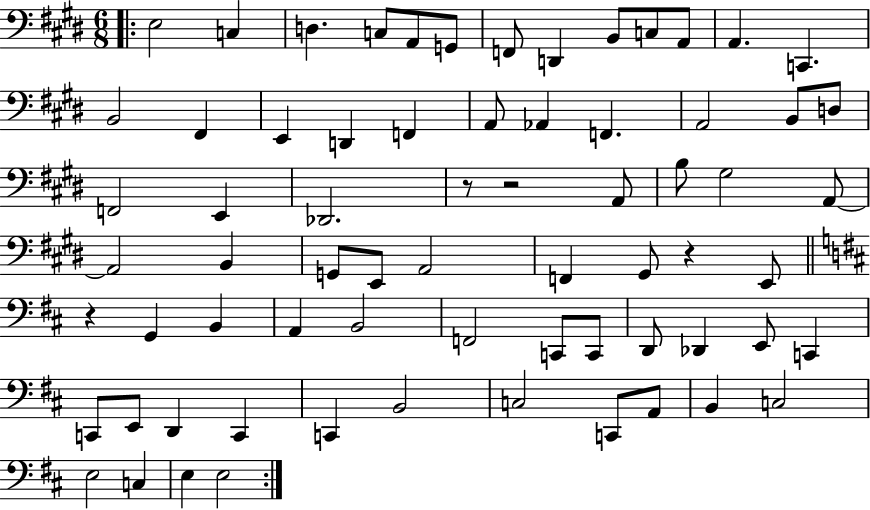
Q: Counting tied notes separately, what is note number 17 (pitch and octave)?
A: D2